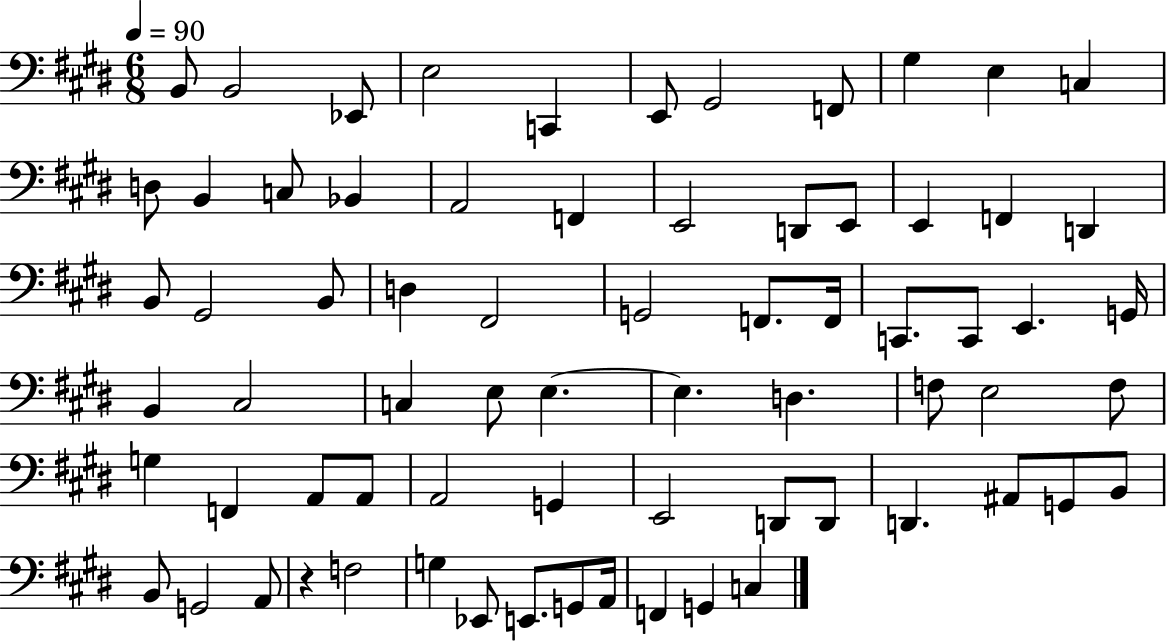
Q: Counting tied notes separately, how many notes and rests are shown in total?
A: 71